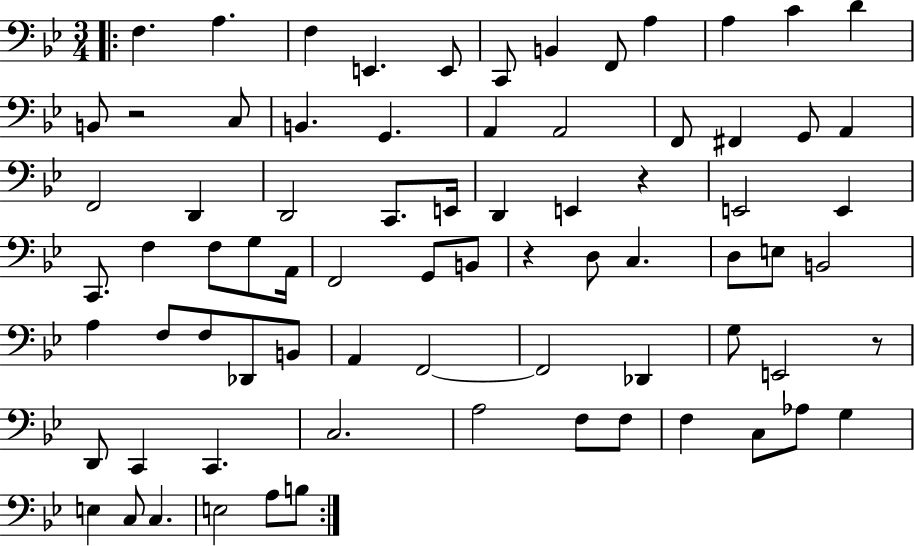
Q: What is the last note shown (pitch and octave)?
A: B3